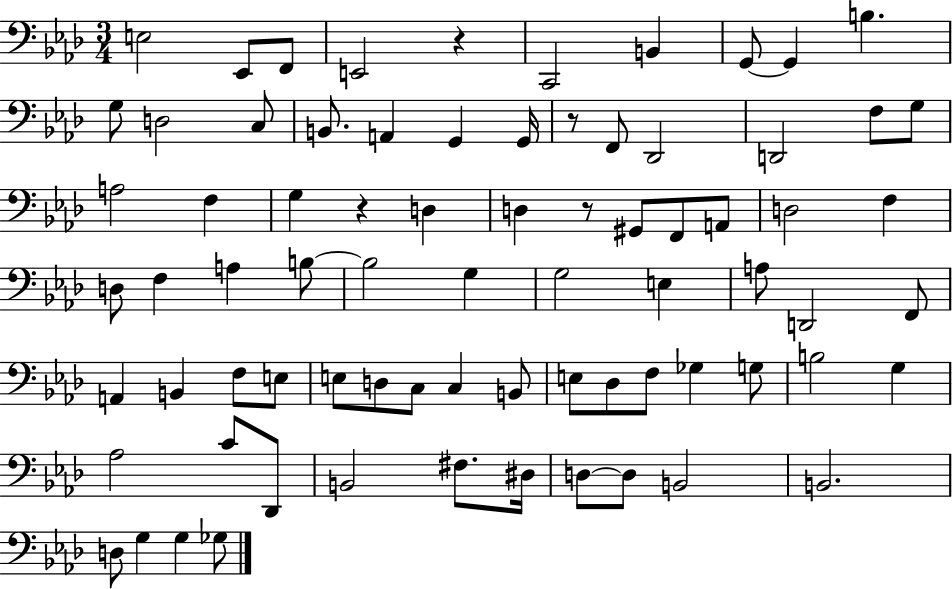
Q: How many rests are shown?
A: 4